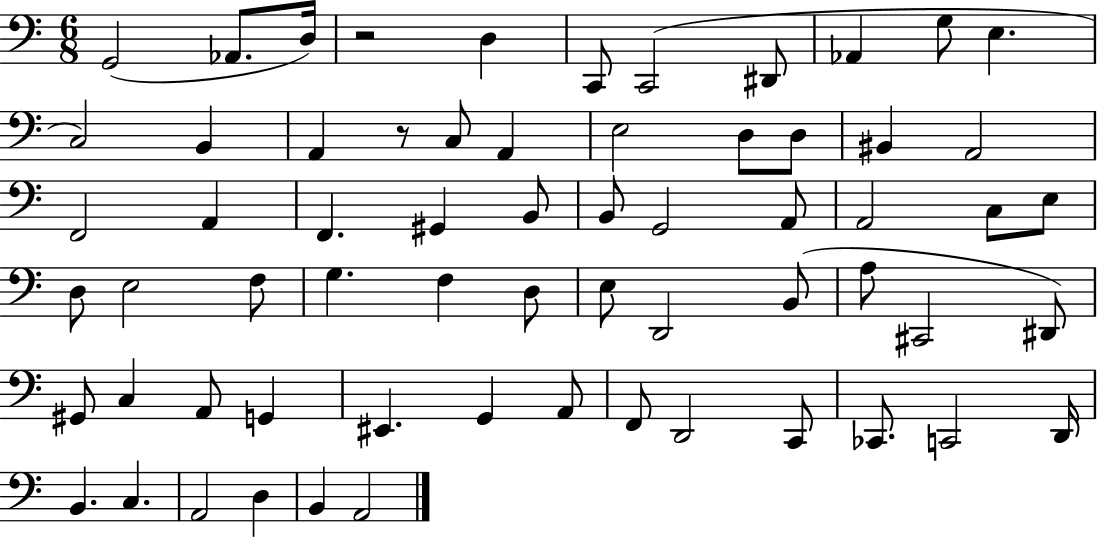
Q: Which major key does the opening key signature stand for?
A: C major